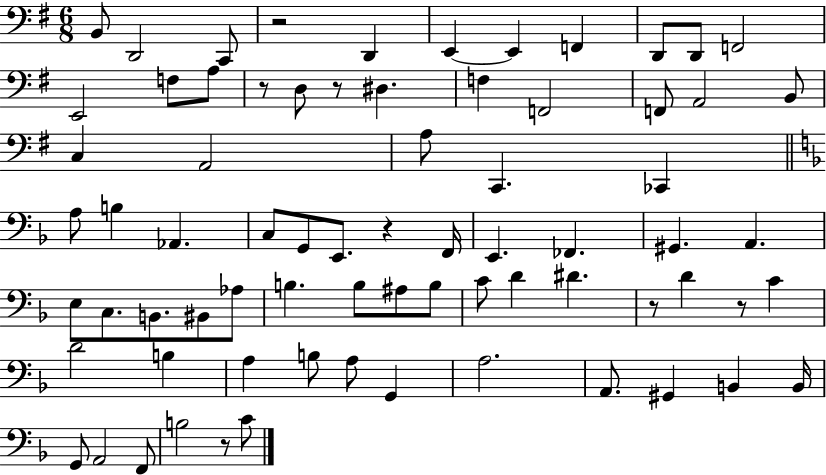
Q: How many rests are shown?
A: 7